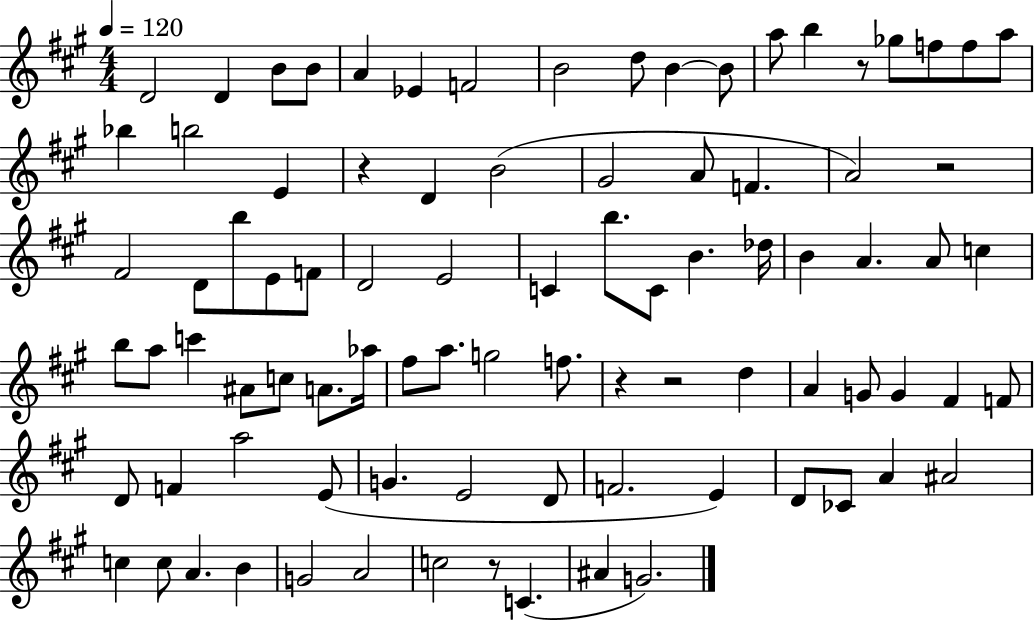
{
  \clef treble
  \numericTimeSignature
  \time 4/4
  \key a \major
  \tempo 4 = 120
  d'2 d'4 b'8 b'8 | a'4 ees'4 f'2 | b'2 d''8 b'4~ b'8 | a''8 b''4 r8 ges''8 f''8 f''8 a''8 | \break bes''4 b''2 e'4 | r4 d'4 b'2( | gis'2 a'8 f'4. | a'2) r2 | \break fis'2 d'8 b''8 e'8 f'8 | d'2 e'2 | c'4 b''8. c'8 b'4. des''16 | b'4 a'4. a'8 c''4 | \break b''8 a''8 c'''4 ais'8 c''8 a'8. aes''16 | fis''8 a''8. g''2 f''8. | r4 r2 d''4 | a'4 g'8 g'4 fis'4 f'8 | \break d'8 f'4 a''2 e'8( | g'4. e'2 d'8 | f'2. e'4) | d'8 ces'8 a'4 ais'2 | \break c''4 c''8 a'4. b'4 | g'2 a'2 | c''2 r8 c'4.( | ais'4 g'2.) | \break \bar "|."
}